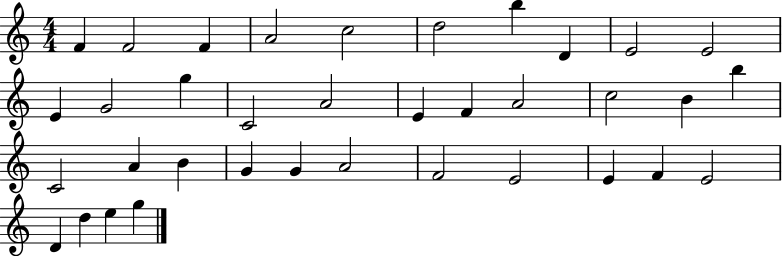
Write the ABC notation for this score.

X:1
T:
M:4/4
L:1/8
K:C
F2 F4 F2 | A4 c4 | d4 b2 D2 | E4 E4 |
E2 G4 g2 | C4 A4 | E2 F2 A4 | c4 B2 b2 |
C4 A2 B2 | G2 G2 A4 | F4 E4 | E2 F2 E4 |
D2 d2 e2 g2 |]